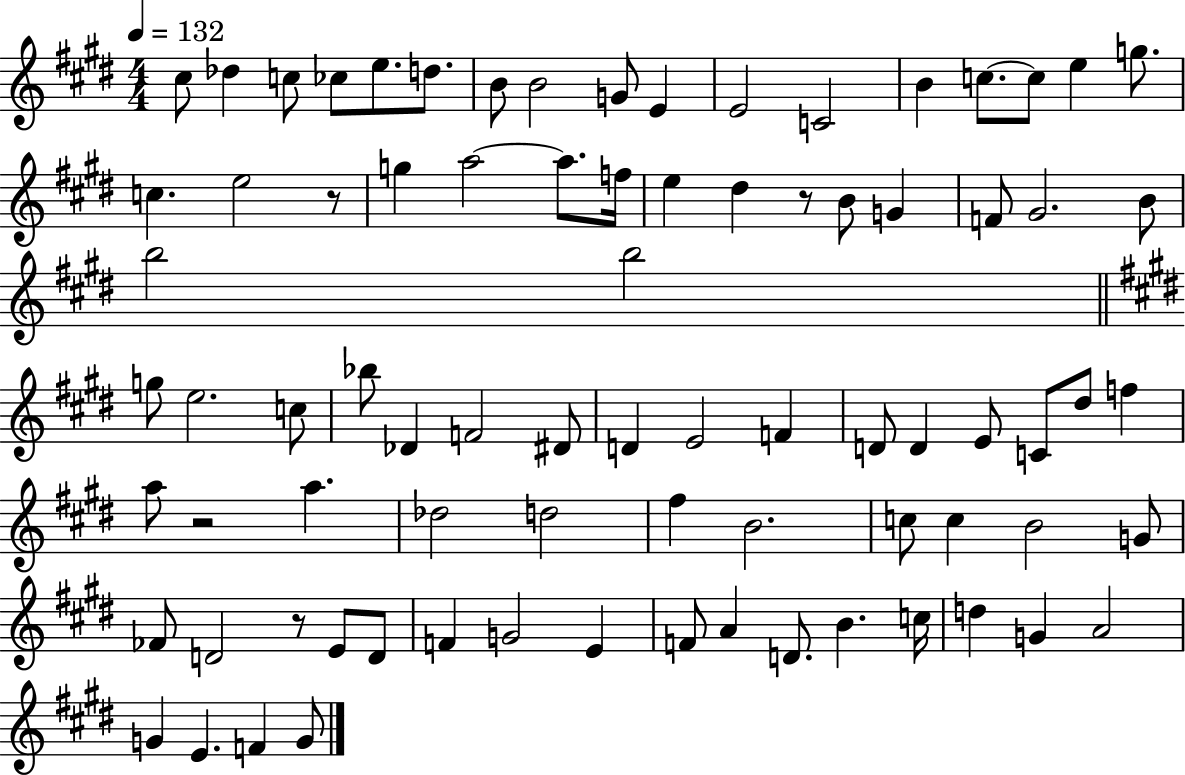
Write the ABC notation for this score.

X:1
T:
M:4/4
L:1/8
Q:1/4=132
K:E
c _d2 =c _c e3/2 =d3/2 | B B4 =G E2 | E4 =C4 | B2 =c3/2- =c e2 =g3/2 |
=c3 e4 z | =g2 a4- a3/2 =f/2 | e2 d2 z B =G2 | =F G6 B |
b4 b4 ||
K:E
=g e6 =c | _b _D2 =F4 ^D | =D2 E4 =F2 | =D =D2 E =C ^d =f2 |
a z4 a3 | _d4 =d4 | f2 B6 | =c =c2 B4 =G |
_F =D4 z E =D | =F2 =G4 E2 | =F A2 =D3/2 B3 =c/2 | =d2 =G2 A4 |
=G2 E3 =F2 =G |]